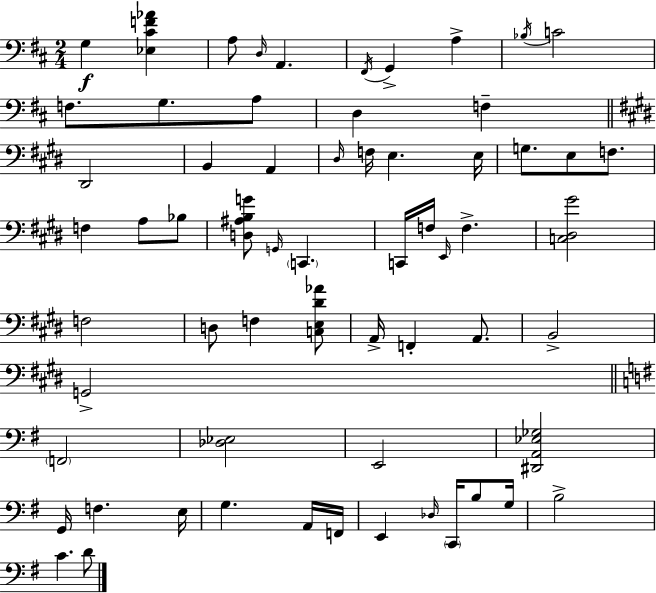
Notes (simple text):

G3/q [Eb3,C#4,F4,Ab4]/q A3/e {D3/s} A2/q. {F#2/s} G2/q A3/q {Bb3/s} C4/h F3/e. G3/e. A3/e D3/q F3/q D#2/h B2/q A2/q {D#3/s} F3/s E3/q. E3/s G3/e. E3/e F3/e. F3/q A3/e Bb3/e [D3,A#3,B3,G4]/e {G2/s} C2/q. C2/s F3/s {E2/s} F3/q. [C3,D#3,G#4]/h F3/h D3/e F3/q [C3,E3,D#4,Ab4]/e A2/s F2/q A2/e. B2/h G2/h F2/h [Db3,Eb3]/h E2/h [D#2,A2,Eb3,Gb3]/h G2/s F3/q. E3/s G3/q. A2/s F2/s E2/q {Db3/s} C2/s B3/e G3/s B3/h C4/q. D4/e